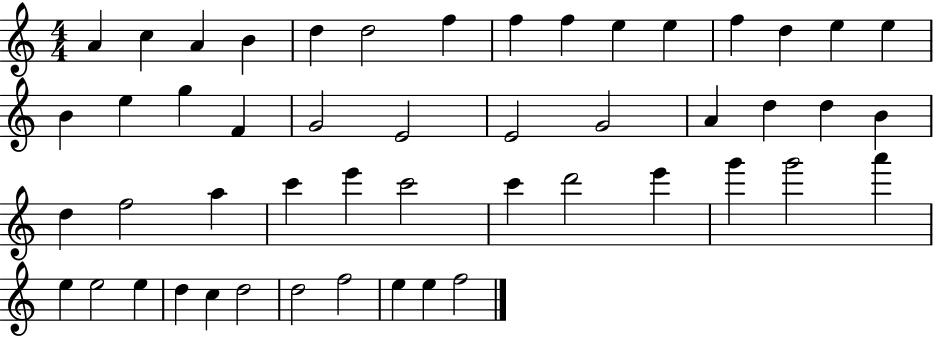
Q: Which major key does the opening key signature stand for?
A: C major